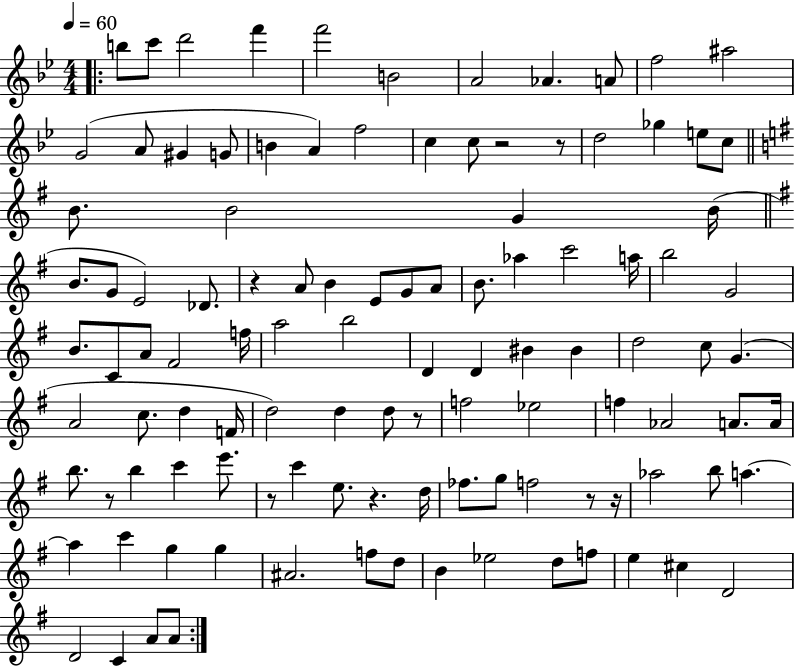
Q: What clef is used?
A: treble